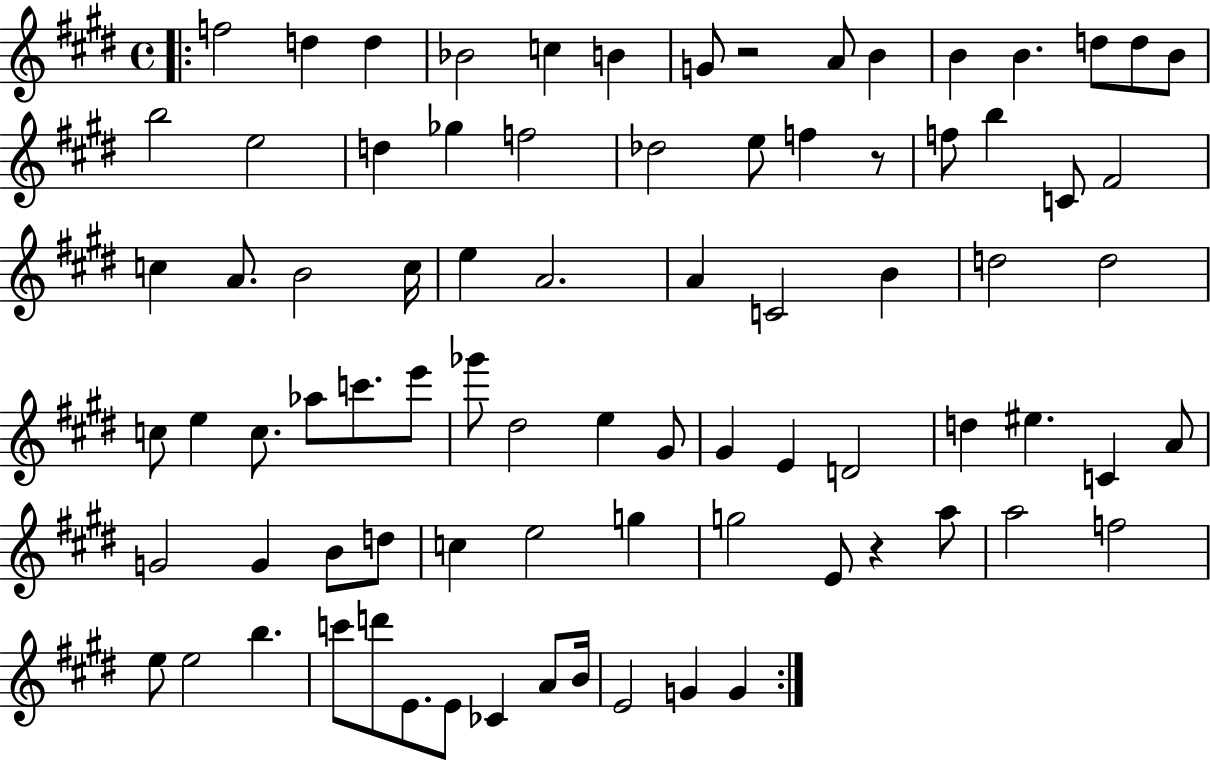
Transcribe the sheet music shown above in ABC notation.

X:1
T:
M:C
L:1/8
K:E
|: =f4 =d2 =d2 | _B4 =c2 =B2 | =G z4 A B2 | B2 B3 =d =d B |
b4 e4 | =d2 _g2 =f4 | _d4 e =f2 z | =f b2 =C ^F4 |
=c2 A3/2 B4 =c/2 | e2 A6 | A2 =C4 B2 | =d4 =d4 |
=c e2 =c3/2 _a =c'3/2 e' | _g' d4 e2 ^G | G2 E2 =D4 | =d2 ^e3 =C2 A |
=G4 =G2 B =d | =c2 e4 =g2 | =g4 E z2 a | a4 =f4 |
e e4 b3 | =c' =d' E3/2 E _C2 A B/2 | E4 =G2 =G2 :|